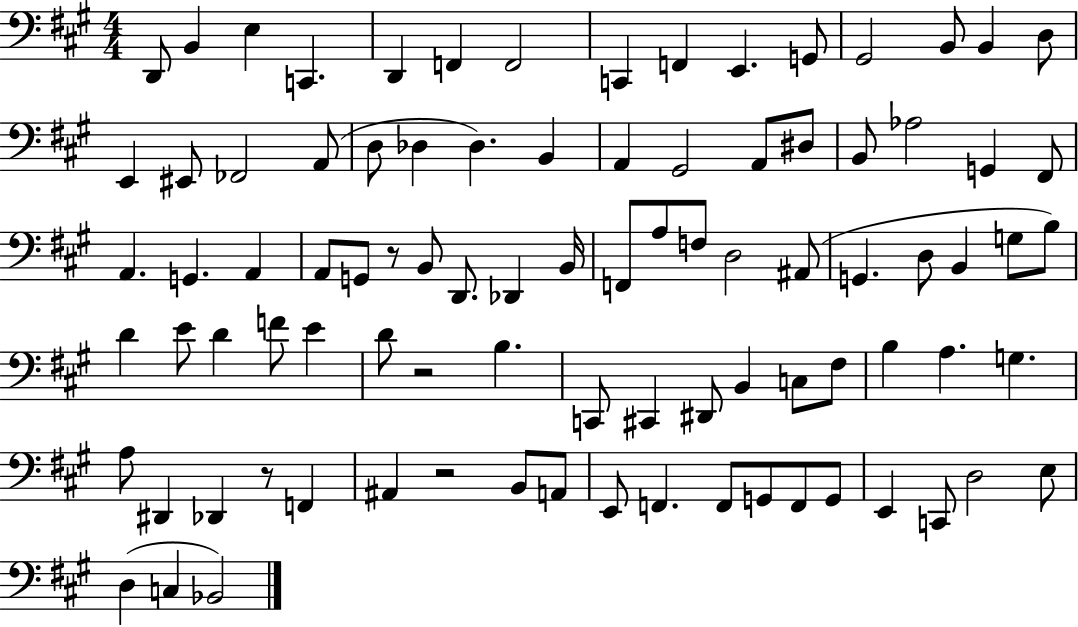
X:1
T:
M:4/4
L:1/8
K:A clef=bass
D,, B,,2 E,2 =C,,3 | D,,2 =F,,2 =F,,4 | =C,,2 =F,,2 E,,3 =G,, | G,,4 B,, B,,2 D, |
E,,2 ^E,, _F,,4 (A,, | D, _D,2 _D,3) B,,2 | A,,2 G,,4 A,, ^D, | B,, _A,4 =G,,2 F,, |
A,,3 =G,,3 A,,2 | A,, =G,, z B,, D,,3/2 _D,,2 B,,/2 | =F,, A, =F, D,4 (^A,, | =G,,3 D, B,,2 =G, B,) |
D2 E D2 =F E2 | D z4 B,3 | =C,, ^C,,2 ^D,, B,,2 =C, F, | B,2 A,3 =G,3 |
A, ^D,,2 _D,,2 z =F,,2 | ^A,,2 z4 B,, =A,, | E,, =F,,3 =F,, =G,, =F,, =G,, | E,,2 =C,, D,4 E, |
(D,2 =C,2 _B,,4) |]